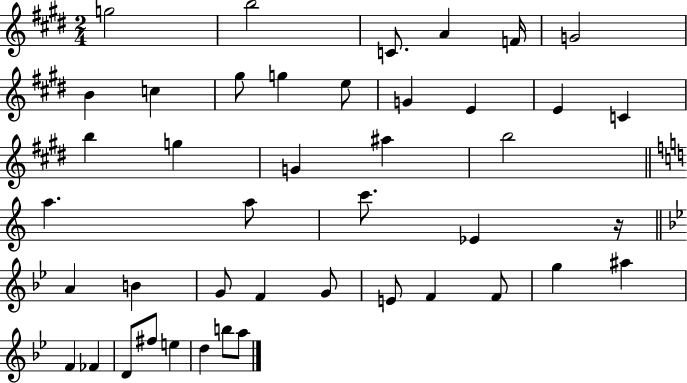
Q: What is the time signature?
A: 2/4